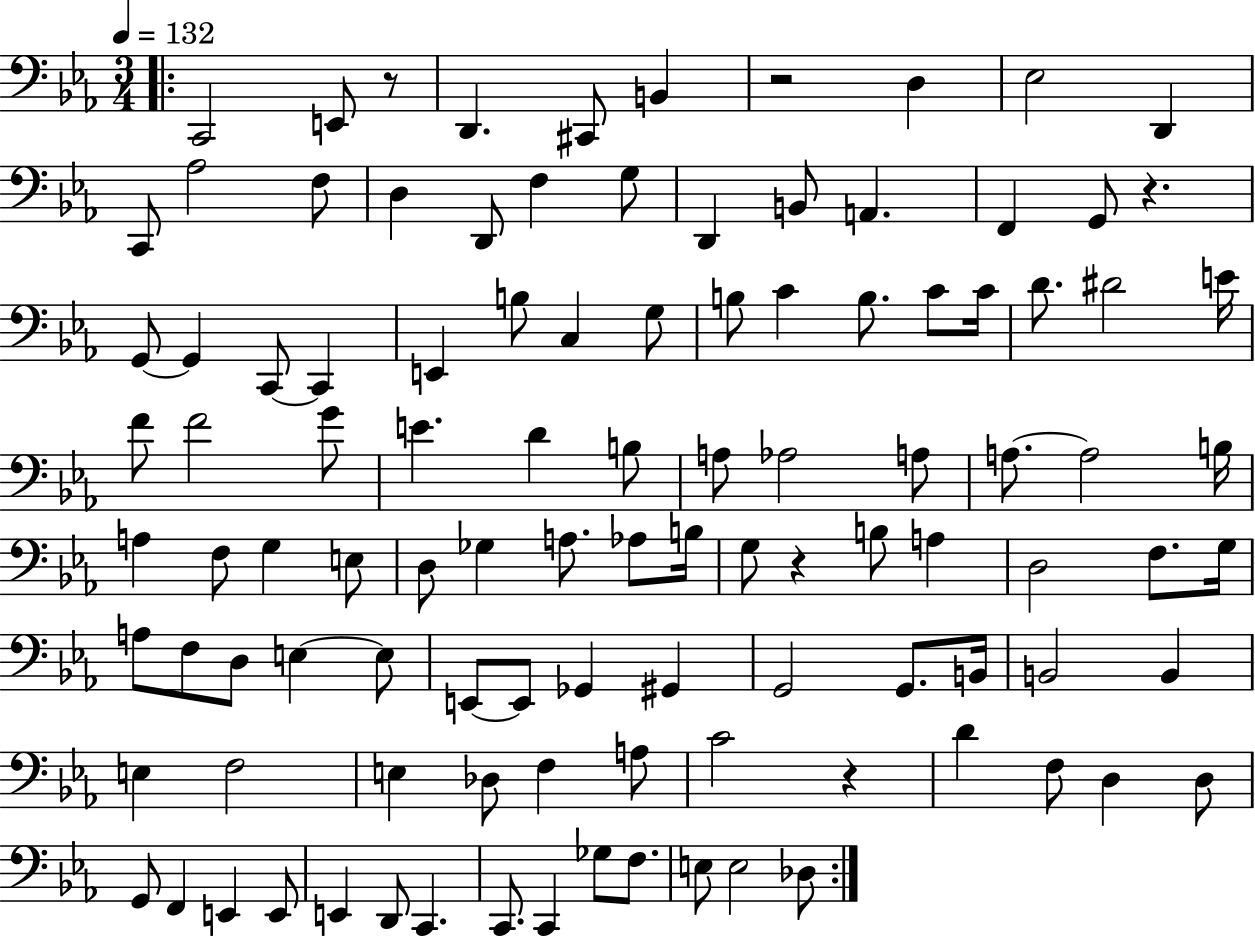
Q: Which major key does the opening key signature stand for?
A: Eb major